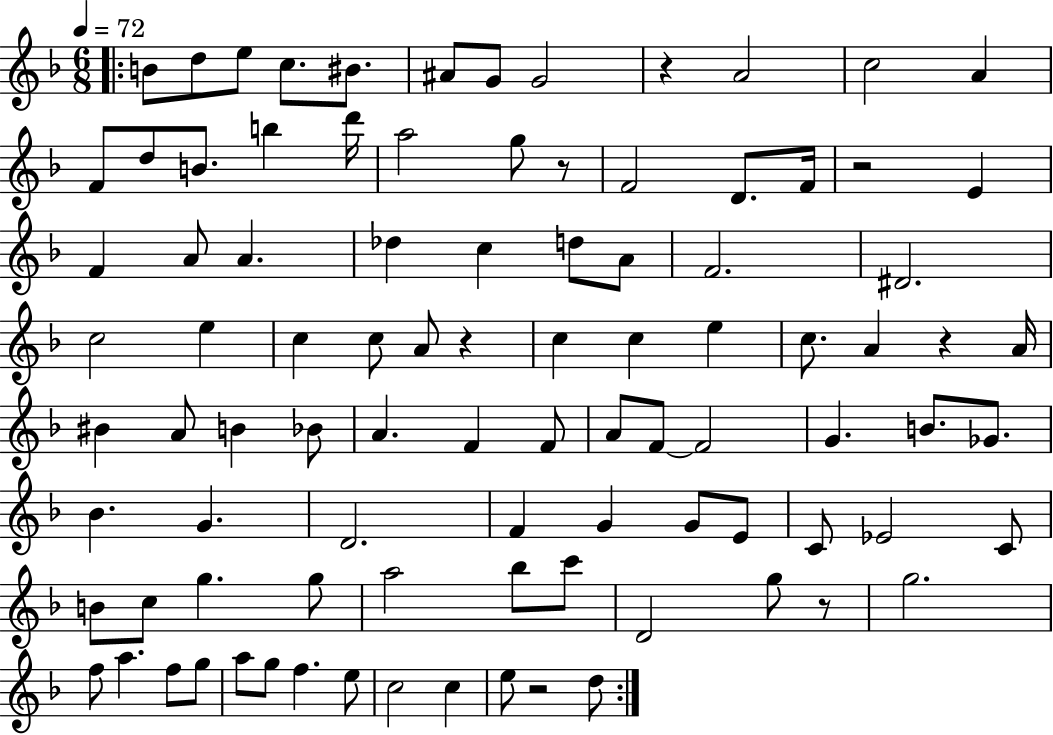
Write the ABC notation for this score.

X:1
T:
M:6/8
L:1/8
Q:1/4=72
K:F
|: =B d e c3/2 ^B3/2 | ^A G G4 | z2 A4 | c4 A2 |
F d =B3/2 =b2 d'/2 | a4 g z | F4 D3/2 F/2 | z4 E2 |
F2 A A3 | _d2 c2 =d A | F6 | ^D6 |
c4 e2 | c2 c A z2 | c2 c2 e2 | c3/2 A2 z2 A/2 |
^B2 A =B2 _B | A3 F2 F | A F- F4 | G3 =B3/2 _G3/2 |
B3 G3 | D6 | F2 G2 G E | C _E4 C |
=B c g3 g | a4 b c' | D4 g z | g6 |
f a3 f g | a g f3 e | c4 c2 | e z4 d :|